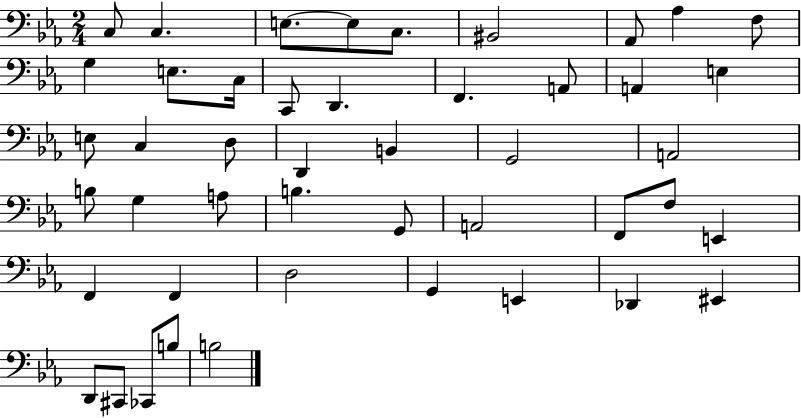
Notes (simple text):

C3/e C3/q. E3/e. E3/e C3/e. B#2/h Ab2/e Ab3/q F3/e G3/q E3/e. C3/s C2/e D2/q. F2/q. A2/e A2/q E3/q E3/e C3/q D3/e D2/q B2/q G2/h A2/h B3/e G3/q A3/e B3/q. G2/e A2/h F2/e F3/e E2/q F2/q F2/q D3/h G2/q E2/q Db2/q E#2/q D2/e C#2/e Cb2/e B3/e B3/h